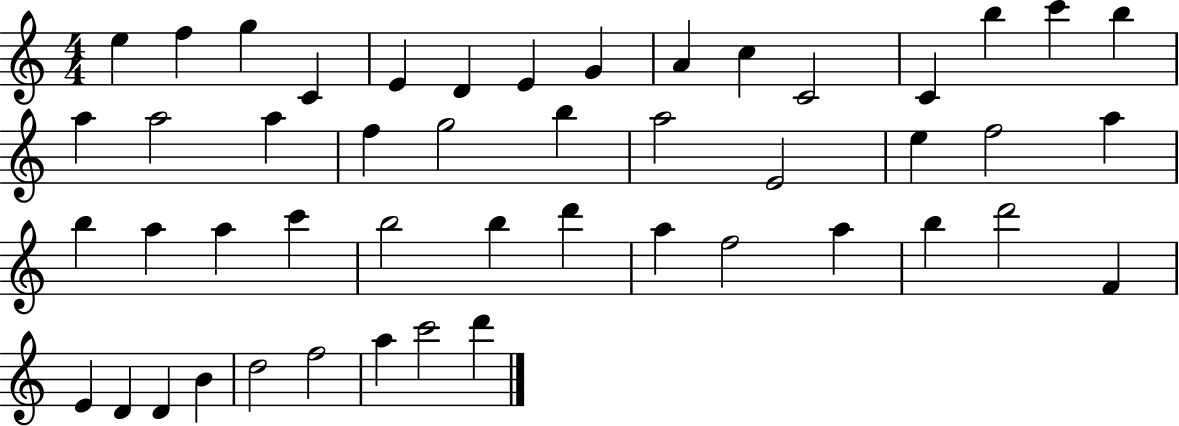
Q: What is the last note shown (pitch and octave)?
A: D6